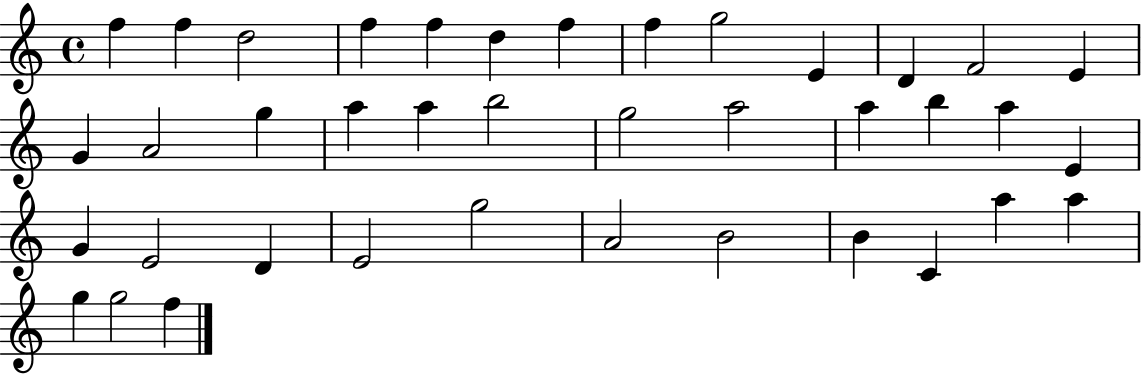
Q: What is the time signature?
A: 4/4